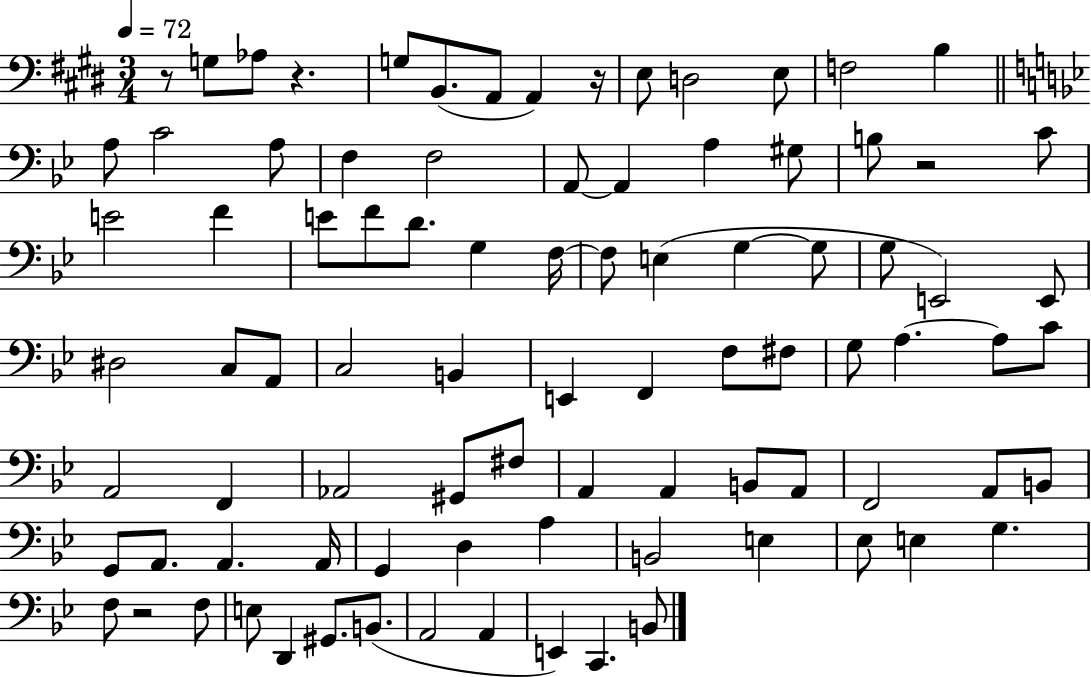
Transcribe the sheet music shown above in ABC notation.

X:1
T:
M:3/4
L:1/8
Q:1/4=72
K:E clef=bass
z =G, _A, z3 | =G, (B,,3/2 A,, A,,2) z/2 | E, =D,4 E, | =F,4 B,2 ||
K:Bb clef=bass
A, C4 A, | F,2 F,4 | A,,- A,,2 A,2 ^G, | =B, z4 C |
=E4 F2 | =E F D3/2 G,2 F,/2- | F, (=E,2 G,2- G, | G, =E,,4) =E,, |
^D,4 C, A,, | C,4 =B,,2 | =E,,2 F,,2 F, ^F, | G, A,3- A, C |
A,,4 F,,2 | _A,,4 ^G,, ^F, | A,,2 A,,2 =B,, A,, | F,,4 A,, =B,, |
G,, A,,3/2 A,,3 A,,/2 | G,,2 D,2 A,2 | =B,,4 =E,2 | E, =E,2 G,3 |
F, z4 F, | =E, D,,2 ^G,,3/2 (=B,,3/2 | A,,4 A,,2 | =E,,2) C,,3 =B,, |]